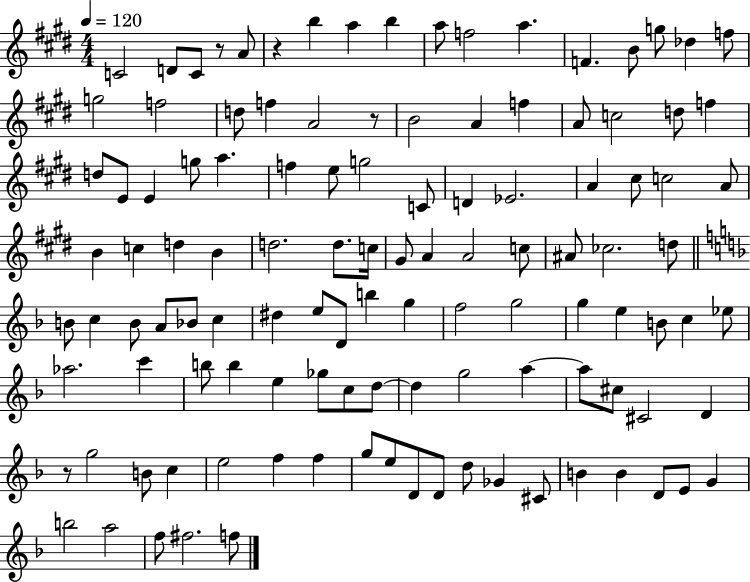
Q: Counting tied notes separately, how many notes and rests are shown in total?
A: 116